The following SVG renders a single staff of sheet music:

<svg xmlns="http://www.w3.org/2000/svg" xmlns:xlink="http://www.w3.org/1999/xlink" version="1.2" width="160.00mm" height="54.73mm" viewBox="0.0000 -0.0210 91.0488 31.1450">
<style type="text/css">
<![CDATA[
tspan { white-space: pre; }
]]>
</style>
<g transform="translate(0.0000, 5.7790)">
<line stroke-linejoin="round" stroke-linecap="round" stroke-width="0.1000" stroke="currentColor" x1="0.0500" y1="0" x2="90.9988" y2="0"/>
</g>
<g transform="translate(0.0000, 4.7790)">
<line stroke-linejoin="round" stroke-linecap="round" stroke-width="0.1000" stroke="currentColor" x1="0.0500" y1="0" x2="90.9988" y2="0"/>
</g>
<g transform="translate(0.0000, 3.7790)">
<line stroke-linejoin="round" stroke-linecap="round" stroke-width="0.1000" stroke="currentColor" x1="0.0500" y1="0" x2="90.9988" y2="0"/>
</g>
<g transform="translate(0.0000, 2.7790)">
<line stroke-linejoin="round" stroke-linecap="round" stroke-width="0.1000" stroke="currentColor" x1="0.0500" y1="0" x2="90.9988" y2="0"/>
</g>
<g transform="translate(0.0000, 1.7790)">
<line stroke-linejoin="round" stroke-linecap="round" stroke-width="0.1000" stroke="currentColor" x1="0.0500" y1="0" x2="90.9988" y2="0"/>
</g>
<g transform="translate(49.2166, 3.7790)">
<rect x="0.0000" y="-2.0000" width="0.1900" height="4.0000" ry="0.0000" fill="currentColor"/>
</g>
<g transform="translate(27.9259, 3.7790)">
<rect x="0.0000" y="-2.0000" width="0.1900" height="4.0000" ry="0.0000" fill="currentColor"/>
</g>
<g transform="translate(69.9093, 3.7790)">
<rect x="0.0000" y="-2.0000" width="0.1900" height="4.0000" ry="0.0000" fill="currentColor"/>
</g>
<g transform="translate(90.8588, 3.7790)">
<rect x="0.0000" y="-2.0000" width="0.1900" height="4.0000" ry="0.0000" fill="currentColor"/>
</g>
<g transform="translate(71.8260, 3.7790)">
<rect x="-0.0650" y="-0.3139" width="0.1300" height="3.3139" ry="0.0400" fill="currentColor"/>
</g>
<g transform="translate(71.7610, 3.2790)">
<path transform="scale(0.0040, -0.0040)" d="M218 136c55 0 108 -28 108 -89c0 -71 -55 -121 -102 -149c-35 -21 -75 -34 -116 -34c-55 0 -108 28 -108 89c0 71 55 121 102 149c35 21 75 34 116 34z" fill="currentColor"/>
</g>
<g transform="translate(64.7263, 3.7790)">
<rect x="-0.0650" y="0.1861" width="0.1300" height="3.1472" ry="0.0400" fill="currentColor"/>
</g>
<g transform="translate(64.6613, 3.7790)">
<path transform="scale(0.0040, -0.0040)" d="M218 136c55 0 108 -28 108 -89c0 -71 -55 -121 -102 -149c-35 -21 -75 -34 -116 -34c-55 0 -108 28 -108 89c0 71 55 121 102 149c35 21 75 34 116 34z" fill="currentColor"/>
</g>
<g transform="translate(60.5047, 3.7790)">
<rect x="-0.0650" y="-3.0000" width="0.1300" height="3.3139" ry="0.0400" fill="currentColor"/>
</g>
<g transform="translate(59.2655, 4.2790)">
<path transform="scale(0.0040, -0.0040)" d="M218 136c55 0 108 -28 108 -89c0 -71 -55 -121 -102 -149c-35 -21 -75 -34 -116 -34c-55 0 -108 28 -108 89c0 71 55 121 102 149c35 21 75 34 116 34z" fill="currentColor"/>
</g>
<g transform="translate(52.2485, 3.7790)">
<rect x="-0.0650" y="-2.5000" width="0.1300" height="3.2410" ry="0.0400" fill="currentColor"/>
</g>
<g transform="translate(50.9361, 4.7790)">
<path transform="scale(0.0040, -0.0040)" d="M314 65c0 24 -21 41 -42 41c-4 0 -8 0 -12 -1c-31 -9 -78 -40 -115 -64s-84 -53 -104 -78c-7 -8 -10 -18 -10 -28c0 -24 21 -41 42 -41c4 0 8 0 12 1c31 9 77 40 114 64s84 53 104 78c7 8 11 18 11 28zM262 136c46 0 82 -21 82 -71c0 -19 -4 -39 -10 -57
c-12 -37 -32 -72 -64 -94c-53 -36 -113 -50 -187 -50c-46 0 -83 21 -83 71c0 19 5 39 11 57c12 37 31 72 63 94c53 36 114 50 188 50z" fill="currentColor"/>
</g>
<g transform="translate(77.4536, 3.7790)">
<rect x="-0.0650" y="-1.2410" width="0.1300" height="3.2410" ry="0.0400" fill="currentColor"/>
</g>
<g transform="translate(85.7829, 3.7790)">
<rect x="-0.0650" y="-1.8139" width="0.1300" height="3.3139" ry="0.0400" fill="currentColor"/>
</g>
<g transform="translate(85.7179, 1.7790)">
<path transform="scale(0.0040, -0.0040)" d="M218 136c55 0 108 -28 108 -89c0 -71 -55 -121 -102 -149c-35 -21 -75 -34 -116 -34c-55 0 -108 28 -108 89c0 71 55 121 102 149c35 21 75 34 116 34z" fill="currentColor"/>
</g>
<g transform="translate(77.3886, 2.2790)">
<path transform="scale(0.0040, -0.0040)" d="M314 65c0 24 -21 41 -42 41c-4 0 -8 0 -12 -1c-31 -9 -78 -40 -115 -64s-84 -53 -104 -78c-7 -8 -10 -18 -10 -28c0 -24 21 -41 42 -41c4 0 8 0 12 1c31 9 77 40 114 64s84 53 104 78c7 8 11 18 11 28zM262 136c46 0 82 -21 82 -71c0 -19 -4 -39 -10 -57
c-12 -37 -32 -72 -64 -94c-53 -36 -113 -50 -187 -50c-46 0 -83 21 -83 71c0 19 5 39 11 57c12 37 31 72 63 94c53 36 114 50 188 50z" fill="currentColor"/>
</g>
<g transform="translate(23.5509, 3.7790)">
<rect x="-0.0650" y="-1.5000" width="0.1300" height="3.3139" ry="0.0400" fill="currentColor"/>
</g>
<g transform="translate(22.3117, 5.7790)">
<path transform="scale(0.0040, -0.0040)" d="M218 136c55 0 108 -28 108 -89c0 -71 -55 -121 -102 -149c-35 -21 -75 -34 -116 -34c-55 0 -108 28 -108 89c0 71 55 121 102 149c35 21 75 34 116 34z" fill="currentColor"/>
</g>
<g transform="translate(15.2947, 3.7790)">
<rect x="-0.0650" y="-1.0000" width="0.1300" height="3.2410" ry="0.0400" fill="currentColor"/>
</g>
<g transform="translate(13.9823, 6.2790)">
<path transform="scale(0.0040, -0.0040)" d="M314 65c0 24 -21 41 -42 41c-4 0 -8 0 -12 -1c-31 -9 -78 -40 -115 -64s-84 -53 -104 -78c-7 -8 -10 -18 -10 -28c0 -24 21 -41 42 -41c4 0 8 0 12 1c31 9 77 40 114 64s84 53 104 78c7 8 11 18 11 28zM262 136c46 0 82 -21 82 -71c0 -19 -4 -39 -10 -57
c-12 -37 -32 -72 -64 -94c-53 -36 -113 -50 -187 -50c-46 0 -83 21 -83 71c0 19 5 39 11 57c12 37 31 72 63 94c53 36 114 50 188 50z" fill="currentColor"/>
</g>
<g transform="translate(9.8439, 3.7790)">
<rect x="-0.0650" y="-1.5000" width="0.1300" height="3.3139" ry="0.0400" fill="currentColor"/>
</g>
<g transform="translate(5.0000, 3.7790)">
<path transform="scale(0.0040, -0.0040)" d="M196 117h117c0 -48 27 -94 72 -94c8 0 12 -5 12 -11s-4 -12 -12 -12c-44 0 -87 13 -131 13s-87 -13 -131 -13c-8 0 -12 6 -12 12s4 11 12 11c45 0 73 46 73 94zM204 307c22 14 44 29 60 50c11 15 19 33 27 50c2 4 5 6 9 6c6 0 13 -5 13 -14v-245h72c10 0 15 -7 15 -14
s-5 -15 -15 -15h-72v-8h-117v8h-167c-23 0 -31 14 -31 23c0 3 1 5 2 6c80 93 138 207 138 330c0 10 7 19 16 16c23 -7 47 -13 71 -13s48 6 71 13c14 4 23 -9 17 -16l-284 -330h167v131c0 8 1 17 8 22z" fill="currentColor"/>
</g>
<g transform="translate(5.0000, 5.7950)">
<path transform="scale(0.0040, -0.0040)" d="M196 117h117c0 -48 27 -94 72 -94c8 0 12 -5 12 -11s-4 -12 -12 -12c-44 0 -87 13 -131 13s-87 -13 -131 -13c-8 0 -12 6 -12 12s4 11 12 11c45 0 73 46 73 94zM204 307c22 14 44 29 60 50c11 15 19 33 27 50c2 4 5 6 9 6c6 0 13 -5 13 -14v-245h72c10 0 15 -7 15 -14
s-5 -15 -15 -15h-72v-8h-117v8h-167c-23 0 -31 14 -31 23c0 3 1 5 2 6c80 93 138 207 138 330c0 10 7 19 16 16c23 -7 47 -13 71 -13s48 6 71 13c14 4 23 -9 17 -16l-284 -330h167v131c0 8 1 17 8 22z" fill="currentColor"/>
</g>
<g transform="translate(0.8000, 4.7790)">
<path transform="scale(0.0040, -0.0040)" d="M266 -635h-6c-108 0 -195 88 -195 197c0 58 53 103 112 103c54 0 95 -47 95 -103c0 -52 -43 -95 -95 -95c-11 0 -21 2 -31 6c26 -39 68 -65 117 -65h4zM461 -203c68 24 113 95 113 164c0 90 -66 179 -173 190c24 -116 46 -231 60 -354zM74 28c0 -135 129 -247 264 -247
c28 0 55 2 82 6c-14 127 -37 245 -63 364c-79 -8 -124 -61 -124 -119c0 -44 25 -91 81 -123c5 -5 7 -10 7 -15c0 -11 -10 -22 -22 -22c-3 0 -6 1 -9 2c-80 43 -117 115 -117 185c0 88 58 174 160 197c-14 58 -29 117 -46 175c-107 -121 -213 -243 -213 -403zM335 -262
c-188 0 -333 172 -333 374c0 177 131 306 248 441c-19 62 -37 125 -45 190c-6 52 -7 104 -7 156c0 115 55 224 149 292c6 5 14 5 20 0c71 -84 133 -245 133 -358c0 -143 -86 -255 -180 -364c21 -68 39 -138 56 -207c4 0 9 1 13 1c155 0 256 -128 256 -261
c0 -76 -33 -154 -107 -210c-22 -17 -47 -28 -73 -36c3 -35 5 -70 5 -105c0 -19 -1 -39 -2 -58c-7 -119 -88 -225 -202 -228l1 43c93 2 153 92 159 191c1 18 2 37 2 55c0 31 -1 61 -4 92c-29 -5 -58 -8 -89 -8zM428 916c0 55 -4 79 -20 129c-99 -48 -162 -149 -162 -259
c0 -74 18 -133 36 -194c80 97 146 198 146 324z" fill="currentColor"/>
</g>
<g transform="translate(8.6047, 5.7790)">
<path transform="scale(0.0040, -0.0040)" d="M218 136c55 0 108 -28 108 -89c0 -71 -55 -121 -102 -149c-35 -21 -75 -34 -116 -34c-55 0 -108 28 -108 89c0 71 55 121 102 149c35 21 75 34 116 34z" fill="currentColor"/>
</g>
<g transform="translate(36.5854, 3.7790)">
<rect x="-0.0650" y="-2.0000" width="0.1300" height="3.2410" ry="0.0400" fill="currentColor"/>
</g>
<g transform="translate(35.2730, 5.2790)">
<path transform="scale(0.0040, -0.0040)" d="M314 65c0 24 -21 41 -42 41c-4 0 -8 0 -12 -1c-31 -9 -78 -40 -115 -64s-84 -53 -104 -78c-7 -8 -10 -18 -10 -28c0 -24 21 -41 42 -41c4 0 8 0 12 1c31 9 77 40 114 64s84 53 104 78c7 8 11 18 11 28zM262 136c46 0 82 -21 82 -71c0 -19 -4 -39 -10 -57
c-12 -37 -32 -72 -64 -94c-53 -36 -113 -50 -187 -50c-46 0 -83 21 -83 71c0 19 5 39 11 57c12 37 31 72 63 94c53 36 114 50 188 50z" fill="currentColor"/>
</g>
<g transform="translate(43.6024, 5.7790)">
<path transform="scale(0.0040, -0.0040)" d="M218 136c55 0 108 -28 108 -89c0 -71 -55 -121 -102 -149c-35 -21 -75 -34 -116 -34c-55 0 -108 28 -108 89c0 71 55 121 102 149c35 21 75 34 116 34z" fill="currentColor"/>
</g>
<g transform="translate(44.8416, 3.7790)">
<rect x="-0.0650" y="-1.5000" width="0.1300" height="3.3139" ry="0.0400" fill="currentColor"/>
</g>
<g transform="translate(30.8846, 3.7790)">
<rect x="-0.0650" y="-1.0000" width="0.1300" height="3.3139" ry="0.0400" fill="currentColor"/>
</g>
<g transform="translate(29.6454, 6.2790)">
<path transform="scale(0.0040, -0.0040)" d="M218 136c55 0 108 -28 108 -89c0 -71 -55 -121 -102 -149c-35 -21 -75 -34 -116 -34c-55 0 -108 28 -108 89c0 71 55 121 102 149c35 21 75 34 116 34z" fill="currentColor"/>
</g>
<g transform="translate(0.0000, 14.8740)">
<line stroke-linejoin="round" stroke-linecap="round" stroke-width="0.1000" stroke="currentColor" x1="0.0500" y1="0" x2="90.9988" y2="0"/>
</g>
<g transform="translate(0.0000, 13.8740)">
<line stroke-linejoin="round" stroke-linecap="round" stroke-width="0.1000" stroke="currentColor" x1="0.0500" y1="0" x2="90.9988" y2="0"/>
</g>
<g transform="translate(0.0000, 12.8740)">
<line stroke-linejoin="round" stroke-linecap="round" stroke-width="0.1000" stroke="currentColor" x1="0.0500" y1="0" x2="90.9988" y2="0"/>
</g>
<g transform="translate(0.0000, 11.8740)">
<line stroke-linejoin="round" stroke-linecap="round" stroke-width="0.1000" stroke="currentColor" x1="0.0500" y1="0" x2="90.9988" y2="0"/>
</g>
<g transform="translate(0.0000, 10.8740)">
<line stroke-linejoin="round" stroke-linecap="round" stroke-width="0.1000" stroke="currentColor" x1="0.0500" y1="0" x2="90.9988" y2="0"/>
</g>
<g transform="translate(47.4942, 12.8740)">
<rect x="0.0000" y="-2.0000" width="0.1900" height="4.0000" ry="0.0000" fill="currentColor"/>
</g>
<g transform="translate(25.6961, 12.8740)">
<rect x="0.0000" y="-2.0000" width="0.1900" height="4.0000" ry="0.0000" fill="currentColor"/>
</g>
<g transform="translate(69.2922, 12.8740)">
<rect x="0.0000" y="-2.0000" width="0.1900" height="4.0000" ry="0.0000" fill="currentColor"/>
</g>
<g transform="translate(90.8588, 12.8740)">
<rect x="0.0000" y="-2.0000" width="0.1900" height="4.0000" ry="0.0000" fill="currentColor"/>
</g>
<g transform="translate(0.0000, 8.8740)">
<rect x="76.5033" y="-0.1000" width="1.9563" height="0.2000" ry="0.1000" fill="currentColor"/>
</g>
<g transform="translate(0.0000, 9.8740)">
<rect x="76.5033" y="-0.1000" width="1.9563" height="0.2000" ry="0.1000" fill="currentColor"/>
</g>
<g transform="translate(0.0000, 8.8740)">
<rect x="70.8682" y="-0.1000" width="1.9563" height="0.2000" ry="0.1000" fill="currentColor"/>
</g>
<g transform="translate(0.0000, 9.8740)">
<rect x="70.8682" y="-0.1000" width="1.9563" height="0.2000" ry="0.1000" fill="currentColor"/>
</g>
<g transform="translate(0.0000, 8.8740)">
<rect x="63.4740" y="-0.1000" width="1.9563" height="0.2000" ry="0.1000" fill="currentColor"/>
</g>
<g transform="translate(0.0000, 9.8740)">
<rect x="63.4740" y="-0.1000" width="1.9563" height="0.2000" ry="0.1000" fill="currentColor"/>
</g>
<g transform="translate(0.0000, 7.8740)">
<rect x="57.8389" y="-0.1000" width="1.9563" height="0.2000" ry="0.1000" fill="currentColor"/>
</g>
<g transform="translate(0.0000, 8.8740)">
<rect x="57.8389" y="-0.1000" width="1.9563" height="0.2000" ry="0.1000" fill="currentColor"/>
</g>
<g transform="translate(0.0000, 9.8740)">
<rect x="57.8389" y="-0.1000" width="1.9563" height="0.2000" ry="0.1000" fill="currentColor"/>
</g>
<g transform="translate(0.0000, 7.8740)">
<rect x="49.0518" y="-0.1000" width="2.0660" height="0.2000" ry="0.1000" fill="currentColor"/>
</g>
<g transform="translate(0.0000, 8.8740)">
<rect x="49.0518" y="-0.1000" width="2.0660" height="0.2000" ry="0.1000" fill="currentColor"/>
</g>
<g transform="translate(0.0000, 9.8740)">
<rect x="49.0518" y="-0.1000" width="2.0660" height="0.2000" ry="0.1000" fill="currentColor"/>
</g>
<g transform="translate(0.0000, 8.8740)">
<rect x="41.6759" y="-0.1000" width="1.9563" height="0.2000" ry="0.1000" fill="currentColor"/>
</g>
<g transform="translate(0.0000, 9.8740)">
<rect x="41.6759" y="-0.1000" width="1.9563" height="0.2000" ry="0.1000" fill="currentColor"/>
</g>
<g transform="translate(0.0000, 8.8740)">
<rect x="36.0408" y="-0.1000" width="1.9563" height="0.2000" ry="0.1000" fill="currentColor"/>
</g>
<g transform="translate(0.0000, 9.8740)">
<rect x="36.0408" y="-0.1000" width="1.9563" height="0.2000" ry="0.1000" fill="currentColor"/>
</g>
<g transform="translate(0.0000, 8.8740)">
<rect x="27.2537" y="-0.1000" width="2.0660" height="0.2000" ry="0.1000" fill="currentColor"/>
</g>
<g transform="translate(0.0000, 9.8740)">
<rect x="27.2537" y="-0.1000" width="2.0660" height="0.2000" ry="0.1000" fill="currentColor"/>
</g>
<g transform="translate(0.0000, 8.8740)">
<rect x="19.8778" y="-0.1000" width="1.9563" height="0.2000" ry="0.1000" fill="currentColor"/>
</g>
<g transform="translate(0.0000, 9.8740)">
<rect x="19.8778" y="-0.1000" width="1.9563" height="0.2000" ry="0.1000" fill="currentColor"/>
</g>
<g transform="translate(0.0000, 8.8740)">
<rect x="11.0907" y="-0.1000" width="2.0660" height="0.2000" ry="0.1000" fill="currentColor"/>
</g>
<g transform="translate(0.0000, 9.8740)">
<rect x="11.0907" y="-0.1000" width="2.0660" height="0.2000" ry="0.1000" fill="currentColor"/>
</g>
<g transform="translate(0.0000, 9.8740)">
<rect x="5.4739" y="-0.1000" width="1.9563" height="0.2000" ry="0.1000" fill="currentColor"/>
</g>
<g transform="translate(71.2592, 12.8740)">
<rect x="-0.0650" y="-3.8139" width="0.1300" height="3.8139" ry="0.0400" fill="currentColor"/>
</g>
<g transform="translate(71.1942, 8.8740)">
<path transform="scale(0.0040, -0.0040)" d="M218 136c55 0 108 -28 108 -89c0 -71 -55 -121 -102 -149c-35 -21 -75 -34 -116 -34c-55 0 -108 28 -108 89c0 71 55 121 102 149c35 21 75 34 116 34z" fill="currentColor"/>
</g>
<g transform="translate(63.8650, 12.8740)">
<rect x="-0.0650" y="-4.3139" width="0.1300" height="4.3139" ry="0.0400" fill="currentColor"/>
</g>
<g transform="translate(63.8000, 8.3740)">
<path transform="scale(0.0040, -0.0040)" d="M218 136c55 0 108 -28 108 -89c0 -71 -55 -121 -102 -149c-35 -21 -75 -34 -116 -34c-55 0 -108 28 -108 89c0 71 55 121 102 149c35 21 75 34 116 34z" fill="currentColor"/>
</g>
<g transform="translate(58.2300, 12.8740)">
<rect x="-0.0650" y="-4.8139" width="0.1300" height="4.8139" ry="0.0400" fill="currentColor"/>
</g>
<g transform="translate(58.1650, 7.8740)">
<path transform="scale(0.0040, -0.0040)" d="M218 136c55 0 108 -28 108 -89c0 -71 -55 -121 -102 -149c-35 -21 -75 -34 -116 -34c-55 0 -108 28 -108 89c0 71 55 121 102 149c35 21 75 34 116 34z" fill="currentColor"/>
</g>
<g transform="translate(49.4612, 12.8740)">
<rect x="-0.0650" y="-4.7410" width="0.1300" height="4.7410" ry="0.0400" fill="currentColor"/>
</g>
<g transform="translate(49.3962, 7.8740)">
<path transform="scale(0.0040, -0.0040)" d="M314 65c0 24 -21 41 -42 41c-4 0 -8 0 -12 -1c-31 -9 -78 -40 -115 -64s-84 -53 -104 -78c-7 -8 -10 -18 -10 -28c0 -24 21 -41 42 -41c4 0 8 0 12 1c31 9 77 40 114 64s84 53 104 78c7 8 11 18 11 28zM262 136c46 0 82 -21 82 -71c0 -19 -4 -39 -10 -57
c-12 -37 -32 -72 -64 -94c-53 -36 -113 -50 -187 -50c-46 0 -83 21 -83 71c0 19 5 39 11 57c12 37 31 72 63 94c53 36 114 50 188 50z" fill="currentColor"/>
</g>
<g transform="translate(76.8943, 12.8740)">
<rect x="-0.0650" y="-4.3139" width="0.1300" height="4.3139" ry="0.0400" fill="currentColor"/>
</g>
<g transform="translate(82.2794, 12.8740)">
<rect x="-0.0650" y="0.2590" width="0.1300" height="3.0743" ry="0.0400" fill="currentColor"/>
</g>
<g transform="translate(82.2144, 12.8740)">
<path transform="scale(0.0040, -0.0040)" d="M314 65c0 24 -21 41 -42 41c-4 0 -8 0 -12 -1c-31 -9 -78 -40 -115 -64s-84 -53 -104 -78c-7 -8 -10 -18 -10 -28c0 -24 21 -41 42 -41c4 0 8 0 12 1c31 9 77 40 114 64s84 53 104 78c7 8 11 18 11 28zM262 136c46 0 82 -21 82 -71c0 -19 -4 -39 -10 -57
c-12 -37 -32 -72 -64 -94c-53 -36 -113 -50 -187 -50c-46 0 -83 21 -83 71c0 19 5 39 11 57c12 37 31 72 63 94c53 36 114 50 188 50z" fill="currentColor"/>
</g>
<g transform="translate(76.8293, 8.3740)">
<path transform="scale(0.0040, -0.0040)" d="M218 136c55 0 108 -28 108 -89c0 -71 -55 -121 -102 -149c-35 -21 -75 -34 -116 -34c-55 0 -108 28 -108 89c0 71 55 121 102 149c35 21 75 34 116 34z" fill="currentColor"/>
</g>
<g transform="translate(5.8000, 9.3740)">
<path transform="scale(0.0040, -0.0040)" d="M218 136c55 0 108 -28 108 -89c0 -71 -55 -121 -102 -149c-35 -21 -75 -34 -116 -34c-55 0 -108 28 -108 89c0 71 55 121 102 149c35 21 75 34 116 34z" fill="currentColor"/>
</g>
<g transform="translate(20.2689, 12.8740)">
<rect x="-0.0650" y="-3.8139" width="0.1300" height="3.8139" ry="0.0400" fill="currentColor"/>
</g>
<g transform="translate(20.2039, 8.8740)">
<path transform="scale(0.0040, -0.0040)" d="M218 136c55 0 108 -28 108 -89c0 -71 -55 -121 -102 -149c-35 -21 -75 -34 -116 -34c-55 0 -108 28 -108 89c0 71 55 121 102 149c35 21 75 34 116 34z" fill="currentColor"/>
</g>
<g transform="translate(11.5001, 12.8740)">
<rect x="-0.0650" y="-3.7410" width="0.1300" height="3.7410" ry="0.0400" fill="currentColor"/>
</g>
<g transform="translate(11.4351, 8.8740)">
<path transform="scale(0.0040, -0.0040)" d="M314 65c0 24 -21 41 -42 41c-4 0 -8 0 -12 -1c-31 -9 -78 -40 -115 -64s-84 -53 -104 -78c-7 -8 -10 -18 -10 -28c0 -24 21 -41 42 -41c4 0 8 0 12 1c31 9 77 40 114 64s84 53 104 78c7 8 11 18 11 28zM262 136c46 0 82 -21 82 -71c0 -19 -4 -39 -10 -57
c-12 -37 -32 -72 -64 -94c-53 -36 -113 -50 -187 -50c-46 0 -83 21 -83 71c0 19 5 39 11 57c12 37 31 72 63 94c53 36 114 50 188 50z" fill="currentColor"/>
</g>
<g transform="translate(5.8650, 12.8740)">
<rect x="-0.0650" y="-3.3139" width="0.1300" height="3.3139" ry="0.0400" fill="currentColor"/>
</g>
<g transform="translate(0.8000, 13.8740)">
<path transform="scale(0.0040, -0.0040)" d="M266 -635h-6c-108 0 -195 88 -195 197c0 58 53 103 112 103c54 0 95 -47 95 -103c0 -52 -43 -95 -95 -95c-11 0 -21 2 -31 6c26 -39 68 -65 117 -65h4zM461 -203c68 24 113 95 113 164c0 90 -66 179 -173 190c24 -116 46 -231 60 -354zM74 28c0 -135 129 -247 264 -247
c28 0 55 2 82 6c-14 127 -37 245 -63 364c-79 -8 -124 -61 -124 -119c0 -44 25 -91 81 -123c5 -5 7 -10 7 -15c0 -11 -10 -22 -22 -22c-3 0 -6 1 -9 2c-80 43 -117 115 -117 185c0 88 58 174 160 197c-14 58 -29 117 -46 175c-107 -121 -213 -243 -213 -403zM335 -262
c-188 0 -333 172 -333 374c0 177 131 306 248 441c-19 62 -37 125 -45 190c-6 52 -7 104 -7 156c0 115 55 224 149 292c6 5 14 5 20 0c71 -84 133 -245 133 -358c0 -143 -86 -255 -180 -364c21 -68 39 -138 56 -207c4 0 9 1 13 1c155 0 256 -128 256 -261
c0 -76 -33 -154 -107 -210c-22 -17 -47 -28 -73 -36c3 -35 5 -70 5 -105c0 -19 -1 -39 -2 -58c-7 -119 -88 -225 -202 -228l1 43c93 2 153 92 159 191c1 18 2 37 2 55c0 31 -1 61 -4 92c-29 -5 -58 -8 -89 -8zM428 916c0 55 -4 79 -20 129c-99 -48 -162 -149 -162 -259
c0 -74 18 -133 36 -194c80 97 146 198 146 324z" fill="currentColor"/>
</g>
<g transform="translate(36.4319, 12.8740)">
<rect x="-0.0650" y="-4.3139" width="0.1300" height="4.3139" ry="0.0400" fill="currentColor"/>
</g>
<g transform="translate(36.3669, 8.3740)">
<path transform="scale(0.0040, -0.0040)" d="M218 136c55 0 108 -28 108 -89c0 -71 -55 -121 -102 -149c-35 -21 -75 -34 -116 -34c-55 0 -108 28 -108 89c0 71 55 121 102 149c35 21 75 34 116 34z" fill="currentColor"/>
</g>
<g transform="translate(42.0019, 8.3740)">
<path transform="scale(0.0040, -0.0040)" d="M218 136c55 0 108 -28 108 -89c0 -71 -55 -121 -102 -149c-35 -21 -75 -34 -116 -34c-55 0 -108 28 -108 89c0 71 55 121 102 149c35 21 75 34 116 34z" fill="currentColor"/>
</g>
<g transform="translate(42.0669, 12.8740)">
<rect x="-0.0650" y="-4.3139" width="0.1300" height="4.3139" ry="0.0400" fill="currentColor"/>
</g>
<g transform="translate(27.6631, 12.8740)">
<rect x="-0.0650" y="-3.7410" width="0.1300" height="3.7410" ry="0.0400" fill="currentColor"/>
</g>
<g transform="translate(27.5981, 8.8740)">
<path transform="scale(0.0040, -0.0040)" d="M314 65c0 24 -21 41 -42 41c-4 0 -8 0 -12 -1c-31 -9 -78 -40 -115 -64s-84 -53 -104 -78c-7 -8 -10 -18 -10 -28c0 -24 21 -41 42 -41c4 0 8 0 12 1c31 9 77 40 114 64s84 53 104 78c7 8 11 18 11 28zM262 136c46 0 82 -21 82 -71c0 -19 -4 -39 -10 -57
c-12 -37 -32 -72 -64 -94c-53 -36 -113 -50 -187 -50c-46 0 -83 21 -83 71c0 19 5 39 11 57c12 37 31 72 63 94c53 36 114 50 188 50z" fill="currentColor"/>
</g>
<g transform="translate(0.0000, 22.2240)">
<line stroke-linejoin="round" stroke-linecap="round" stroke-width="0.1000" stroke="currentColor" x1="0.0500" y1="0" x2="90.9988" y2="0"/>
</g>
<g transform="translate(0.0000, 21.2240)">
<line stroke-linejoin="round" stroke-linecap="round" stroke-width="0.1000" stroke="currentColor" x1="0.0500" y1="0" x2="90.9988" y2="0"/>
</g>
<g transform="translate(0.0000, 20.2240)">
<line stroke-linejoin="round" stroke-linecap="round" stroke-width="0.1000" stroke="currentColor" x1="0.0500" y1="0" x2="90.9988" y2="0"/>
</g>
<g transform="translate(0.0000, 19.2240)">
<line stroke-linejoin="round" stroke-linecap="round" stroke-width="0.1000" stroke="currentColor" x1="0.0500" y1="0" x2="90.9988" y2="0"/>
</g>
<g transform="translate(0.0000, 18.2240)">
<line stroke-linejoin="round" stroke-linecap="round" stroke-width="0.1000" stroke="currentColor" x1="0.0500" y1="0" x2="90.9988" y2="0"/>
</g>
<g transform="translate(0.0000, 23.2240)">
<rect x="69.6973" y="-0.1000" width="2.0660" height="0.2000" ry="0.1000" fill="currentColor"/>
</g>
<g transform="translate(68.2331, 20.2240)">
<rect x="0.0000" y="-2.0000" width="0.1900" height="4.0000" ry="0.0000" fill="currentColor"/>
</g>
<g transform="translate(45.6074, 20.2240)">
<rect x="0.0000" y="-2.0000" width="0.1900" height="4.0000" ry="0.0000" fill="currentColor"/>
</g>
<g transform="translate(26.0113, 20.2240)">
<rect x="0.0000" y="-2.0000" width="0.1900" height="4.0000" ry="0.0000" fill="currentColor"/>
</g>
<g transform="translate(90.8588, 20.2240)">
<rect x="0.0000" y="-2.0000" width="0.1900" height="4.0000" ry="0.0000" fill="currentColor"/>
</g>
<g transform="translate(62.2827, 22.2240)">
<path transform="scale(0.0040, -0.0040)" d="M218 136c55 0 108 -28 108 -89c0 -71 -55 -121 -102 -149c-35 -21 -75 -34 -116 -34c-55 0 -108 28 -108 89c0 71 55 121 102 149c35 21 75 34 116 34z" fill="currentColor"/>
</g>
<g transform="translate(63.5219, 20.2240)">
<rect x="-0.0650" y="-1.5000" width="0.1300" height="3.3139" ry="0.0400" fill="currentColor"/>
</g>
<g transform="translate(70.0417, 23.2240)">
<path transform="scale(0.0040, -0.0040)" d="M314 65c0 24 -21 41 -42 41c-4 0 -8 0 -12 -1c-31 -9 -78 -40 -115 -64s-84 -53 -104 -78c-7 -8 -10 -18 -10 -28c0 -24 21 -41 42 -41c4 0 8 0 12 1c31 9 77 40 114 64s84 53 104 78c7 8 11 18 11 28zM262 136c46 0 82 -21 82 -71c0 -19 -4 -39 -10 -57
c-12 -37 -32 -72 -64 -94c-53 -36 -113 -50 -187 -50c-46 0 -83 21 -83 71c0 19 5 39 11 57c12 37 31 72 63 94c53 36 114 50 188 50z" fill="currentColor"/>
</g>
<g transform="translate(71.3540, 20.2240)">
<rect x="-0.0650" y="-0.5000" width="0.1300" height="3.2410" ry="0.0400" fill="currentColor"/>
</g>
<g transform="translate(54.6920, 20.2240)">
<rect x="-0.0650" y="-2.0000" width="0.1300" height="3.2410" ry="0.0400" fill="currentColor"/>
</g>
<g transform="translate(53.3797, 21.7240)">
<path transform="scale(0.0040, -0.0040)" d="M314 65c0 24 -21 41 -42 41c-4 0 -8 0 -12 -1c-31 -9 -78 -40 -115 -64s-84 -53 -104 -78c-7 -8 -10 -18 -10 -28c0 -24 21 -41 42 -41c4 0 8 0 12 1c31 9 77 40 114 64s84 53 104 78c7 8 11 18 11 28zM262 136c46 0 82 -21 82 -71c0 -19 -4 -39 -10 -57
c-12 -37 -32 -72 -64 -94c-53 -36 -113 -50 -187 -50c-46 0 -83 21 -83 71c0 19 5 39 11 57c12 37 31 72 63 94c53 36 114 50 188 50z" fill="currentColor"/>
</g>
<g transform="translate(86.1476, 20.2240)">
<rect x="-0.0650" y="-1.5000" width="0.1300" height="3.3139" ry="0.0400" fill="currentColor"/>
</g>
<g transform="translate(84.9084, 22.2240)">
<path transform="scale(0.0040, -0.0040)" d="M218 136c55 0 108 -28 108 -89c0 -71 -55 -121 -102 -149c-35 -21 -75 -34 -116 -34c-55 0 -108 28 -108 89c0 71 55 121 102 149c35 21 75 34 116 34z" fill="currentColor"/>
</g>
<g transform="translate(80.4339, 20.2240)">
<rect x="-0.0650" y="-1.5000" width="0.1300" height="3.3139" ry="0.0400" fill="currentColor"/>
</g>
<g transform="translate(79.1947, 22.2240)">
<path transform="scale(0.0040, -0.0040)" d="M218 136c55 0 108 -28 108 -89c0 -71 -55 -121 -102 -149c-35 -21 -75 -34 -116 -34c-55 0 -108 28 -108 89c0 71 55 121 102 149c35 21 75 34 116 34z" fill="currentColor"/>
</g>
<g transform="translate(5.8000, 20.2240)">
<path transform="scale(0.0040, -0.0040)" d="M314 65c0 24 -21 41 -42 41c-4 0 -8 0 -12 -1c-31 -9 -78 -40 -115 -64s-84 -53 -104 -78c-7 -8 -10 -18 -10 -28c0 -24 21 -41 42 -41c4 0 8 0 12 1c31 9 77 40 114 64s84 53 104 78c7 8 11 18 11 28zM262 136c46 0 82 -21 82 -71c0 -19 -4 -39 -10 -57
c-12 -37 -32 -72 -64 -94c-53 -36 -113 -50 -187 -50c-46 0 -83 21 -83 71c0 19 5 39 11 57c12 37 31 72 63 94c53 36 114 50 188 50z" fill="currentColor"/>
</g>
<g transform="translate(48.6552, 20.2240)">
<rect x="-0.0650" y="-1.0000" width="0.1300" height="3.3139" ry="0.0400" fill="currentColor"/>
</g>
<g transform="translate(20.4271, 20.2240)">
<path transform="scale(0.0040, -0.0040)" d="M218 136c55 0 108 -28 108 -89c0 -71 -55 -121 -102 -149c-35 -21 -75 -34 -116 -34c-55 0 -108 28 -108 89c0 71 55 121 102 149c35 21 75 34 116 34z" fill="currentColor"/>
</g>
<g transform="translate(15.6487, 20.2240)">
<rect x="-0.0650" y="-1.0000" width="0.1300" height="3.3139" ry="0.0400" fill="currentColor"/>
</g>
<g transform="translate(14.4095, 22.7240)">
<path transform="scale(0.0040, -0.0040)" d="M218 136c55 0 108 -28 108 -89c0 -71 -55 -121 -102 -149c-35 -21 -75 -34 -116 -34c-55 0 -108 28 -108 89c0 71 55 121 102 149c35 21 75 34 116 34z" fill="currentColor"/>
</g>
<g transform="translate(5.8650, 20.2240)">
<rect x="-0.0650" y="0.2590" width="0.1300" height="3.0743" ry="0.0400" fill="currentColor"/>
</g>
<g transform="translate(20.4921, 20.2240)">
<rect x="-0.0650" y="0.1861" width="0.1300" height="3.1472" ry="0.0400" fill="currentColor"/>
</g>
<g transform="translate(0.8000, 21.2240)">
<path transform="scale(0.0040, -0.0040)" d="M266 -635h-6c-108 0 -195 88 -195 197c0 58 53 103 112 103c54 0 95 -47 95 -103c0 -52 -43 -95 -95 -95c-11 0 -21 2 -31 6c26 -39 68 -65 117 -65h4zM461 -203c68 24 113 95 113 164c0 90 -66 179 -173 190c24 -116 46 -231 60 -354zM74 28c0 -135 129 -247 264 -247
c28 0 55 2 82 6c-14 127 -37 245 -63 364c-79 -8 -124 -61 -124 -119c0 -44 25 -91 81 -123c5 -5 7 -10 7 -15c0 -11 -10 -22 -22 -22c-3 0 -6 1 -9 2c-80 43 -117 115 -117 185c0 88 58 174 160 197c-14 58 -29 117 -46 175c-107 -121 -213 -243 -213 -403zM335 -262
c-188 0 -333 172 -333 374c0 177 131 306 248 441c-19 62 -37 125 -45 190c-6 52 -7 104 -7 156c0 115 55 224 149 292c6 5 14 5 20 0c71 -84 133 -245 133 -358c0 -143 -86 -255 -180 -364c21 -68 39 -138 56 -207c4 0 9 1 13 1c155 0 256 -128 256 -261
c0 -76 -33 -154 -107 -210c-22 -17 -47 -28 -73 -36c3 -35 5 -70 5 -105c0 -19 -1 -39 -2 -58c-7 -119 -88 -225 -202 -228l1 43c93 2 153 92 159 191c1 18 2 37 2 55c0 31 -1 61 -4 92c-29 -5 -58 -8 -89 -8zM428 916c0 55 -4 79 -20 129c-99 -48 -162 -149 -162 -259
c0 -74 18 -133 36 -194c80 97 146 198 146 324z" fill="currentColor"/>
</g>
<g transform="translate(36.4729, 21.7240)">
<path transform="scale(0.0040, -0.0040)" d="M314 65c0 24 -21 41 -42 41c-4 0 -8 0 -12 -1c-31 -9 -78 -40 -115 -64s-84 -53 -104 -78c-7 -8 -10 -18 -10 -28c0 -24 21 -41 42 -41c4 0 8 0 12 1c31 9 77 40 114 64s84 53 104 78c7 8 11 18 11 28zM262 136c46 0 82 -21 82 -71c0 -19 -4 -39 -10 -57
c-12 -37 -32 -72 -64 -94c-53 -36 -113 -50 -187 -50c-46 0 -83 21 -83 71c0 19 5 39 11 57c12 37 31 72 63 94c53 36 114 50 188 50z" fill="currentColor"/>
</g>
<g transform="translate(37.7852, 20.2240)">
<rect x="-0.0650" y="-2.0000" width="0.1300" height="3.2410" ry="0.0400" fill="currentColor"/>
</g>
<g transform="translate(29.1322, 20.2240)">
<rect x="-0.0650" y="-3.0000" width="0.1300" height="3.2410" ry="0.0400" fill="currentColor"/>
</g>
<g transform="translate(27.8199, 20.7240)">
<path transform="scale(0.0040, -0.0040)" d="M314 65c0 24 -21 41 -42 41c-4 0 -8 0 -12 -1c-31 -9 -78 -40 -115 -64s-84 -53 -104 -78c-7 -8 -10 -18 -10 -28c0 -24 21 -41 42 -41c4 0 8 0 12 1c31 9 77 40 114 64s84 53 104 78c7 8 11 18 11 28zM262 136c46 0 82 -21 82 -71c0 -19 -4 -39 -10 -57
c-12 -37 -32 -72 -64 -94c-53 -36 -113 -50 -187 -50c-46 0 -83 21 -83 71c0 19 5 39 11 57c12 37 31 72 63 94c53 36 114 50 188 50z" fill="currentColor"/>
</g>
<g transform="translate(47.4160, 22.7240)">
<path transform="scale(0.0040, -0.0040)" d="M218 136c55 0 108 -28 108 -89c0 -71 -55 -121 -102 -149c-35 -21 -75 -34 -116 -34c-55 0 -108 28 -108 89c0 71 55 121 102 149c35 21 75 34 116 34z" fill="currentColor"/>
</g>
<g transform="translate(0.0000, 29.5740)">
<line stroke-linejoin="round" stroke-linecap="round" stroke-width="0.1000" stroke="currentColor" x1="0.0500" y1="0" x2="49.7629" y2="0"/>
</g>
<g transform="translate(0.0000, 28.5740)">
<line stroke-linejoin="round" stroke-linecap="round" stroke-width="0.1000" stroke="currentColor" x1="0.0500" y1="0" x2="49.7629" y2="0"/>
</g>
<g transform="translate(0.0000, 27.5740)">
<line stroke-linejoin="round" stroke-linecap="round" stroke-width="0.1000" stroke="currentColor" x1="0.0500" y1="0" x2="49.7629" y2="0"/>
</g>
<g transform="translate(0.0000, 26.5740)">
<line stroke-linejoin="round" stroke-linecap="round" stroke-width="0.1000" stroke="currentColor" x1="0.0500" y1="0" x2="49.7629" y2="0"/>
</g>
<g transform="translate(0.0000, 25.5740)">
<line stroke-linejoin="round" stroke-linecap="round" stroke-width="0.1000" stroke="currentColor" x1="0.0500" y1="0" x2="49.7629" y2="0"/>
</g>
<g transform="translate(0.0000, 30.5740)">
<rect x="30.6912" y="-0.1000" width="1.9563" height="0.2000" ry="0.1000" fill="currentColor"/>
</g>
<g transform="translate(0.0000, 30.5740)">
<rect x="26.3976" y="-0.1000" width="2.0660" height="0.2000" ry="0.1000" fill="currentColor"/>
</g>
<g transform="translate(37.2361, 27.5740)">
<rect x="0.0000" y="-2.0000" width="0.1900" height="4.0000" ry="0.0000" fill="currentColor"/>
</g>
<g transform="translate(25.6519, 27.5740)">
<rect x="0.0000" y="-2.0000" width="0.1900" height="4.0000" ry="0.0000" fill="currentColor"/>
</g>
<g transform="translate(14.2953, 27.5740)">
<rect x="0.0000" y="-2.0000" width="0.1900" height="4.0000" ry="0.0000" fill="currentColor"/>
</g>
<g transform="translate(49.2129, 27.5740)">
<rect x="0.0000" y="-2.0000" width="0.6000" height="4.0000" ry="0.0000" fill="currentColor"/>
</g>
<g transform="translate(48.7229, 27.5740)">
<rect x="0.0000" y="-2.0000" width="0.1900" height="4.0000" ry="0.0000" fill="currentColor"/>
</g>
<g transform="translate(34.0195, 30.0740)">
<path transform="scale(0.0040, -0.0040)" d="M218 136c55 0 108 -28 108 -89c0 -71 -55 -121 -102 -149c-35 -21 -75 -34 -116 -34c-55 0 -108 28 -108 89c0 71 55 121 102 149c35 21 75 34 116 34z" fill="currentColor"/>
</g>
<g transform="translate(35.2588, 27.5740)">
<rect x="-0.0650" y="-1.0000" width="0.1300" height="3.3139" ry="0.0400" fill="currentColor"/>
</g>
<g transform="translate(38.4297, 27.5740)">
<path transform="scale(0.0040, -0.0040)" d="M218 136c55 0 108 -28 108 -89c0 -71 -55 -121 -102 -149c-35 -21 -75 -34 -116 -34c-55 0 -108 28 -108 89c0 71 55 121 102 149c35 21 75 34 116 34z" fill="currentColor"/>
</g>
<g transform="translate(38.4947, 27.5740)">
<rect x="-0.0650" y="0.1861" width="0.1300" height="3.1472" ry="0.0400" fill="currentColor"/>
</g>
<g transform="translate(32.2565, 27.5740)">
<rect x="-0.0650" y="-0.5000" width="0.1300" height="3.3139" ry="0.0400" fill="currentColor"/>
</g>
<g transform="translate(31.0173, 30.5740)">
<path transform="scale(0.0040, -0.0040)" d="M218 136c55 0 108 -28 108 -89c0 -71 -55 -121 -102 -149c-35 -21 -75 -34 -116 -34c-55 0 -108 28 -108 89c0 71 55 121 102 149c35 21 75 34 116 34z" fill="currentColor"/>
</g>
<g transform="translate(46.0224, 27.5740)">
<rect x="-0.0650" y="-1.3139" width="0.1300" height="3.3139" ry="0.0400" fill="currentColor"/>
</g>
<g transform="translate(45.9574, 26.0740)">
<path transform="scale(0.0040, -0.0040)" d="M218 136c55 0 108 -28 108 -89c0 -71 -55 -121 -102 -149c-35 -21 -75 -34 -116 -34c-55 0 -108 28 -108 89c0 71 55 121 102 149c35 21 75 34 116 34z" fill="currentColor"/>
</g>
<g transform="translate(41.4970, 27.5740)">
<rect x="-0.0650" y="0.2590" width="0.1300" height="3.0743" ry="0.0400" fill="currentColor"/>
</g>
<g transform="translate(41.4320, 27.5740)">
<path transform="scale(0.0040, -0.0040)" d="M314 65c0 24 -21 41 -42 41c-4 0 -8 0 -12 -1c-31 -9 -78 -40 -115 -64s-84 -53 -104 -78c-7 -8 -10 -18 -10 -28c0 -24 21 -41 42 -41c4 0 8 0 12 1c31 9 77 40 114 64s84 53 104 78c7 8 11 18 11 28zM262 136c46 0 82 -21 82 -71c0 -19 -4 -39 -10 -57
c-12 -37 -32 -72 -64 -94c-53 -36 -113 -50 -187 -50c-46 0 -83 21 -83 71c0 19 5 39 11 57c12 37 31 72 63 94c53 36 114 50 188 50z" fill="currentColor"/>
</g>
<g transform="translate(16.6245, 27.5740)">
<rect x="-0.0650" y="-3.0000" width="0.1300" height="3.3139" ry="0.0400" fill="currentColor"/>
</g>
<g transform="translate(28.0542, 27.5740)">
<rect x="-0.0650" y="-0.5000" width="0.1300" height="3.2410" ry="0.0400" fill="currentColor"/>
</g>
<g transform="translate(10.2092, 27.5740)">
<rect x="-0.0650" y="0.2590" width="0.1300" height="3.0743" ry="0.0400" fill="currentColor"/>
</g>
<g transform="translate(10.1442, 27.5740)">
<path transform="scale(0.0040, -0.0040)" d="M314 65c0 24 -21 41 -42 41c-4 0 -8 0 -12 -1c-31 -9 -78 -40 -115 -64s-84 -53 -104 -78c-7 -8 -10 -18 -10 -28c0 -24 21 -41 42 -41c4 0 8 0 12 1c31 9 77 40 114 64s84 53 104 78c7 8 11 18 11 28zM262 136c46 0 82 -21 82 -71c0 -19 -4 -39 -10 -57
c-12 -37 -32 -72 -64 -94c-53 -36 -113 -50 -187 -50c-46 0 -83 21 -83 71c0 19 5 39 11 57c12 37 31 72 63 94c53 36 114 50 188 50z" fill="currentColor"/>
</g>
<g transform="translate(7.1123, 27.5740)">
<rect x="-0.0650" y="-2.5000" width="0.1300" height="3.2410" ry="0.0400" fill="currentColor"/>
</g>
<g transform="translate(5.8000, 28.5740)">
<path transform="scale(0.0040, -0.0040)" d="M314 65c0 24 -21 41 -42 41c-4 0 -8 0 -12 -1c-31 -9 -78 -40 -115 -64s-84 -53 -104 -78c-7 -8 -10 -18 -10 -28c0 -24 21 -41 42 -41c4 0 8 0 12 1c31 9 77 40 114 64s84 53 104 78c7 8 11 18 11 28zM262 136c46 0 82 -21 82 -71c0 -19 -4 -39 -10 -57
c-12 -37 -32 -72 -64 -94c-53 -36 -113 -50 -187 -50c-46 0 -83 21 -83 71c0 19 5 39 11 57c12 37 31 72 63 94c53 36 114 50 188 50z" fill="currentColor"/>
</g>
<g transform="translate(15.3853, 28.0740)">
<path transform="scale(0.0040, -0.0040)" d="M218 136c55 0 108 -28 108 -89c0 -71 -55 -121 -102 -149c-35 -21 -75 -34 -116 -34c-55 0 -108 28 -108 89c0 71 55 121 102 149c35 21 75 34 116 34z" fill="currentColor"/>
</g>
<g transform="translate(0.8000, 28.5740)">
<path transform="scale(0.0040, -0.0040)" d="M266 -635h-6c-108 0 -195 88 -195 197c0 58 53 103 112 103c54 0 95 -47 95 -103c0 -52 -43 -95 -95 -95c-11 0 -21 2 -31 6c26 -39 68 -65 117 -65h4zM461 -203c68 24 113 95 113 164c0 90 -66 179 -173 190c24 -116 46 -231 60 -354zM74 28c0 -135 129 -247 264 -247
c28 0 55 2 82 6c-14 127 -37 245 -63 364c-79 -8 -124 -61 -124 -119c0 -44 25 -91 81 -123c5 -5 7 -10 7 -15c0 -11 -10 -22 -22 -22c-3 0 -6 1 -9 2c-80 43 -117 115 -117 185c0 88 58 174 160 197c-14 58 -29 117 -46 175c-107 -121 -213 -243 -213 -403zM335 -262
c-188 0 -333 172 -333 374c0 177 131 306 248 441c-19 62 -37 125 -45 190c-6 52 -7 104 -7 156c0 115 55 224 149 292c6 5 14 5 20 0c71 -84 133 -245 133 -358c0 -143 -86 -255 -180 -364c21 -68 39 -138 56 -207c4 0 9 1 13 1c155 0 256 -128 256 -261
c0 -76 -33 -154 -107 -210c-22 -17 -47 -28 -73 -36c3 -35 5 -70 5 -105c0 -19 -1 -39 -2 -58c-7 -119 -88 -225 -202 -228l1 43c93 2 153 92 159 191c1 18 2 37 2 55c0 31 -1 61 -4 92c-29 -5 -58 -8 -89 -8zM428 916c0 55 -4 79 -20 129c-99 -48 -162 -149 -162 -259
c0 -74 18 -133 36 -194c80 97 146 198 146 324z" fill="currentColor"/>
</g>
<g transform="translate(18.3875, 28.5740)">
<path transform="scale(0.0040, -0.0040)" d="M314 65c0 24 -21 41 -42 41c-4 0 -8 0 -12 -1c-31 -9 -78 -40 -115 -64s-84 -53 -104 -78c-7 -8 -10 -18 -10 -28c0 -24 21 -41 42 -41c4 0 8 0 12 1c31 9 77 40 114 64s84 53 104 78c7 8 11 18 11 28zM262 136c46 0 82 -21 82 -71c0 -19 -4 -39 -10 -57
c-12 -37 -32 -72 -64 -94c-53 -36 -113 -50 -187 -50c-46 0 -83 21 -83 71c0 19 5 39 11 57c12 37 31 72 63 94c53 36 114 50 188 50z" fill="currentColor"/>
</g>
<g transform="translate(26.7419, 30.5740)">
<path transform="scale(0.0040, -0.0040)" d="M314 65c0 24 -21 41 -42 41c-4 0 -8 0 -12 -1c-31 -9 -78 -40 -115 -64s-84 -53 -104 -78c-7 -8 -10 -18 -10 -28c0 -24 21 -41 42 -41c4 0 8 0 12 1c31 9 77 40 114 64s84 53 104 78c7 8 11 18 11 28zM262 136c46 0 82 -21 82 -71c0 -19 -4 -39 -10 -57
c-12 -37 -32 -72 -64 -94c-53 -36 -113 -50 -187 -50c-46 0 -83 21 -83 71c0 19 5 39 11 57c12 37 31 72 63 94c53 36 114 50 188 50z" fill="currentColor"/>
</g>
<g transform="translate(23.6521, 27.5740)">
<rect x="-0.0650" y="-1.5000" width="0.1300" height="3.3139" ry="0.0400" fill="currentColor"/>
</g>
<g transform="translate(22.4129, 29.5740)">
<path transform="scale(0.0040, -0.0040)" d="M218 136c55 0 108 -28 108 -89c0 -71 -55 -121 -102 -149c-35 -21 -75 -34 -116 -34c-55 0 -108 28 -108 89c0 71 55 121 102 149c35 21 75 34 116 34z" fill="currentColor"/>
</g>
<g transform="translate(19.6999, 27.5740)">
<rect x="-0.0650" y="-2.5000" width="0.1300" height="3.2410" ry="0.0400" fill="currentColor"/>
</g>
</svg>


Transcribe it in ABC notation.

X:1
T:
M:4/4
L:1/8
K:C
E2 D4 E2 | D2 F4 E2 | G4 A2 B2 | c2 e4 f2 |
b2 c'4 c'2 | c'4 d'2 d'2 | e'4 e'2 d'2 | c'2 d'2 B4 |
B4 D2 B2 | A4 F4 | D2 F4 E2 | C4 E2 E2 |
G4 B4 | A2 G4 E2 | C4 C2 D2 | B2 B4 e2 |]